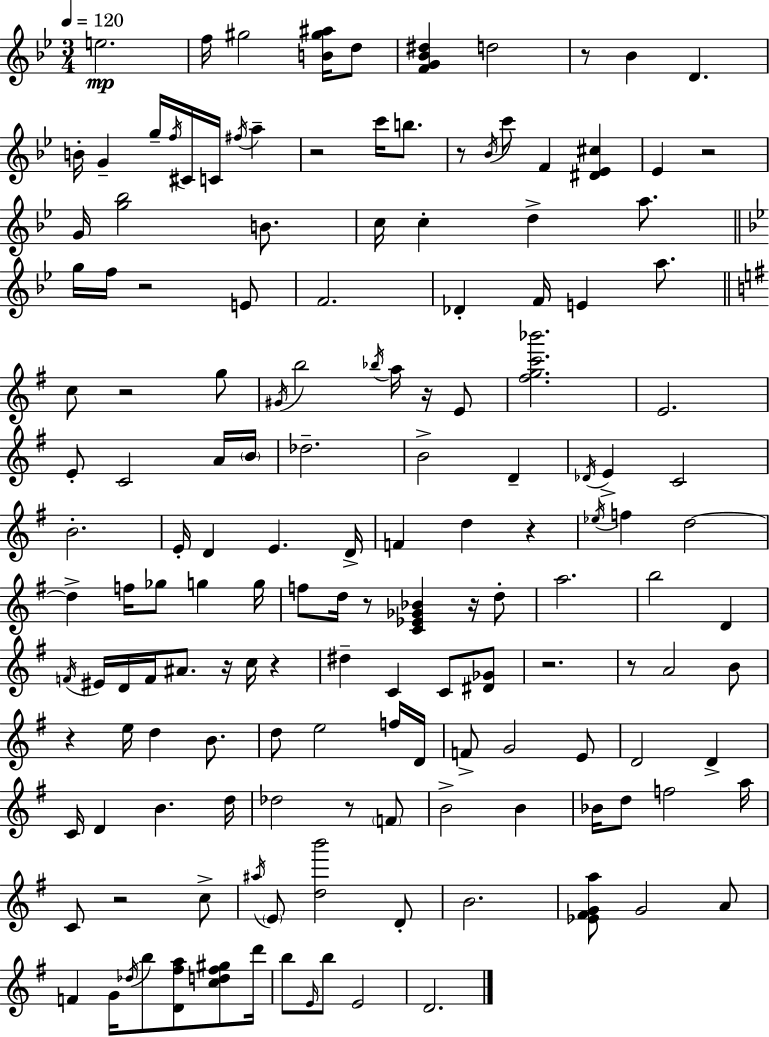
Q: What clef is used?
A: treble